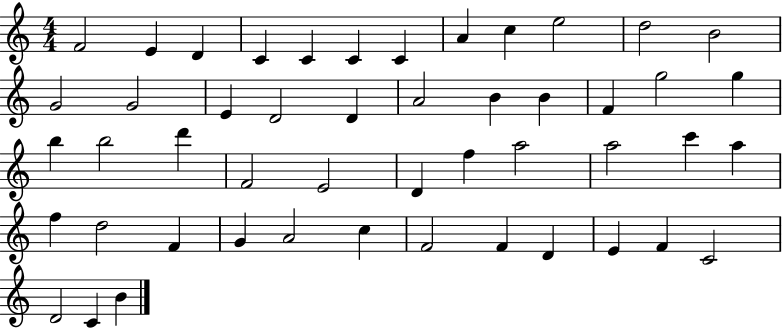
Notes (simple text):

F4/h E4/q D4/q C4/q C4/q C4/q C4/q A4/q C5/q E5/h D5/h B4/h G4/h G4/h E4/q D4/h D4/q A4/h B4/q B4/q F4/q G5/h G5/q B5/q B5/h D6/q F4/h E4/h D4/q F5/q A5/h A5/h C6/q A5/q F5/q D5/h F4/q G4/q A4/h C5/q F4/h F4/q D4/q E4/q F4/q C4/h D4/h C4/q B4/q